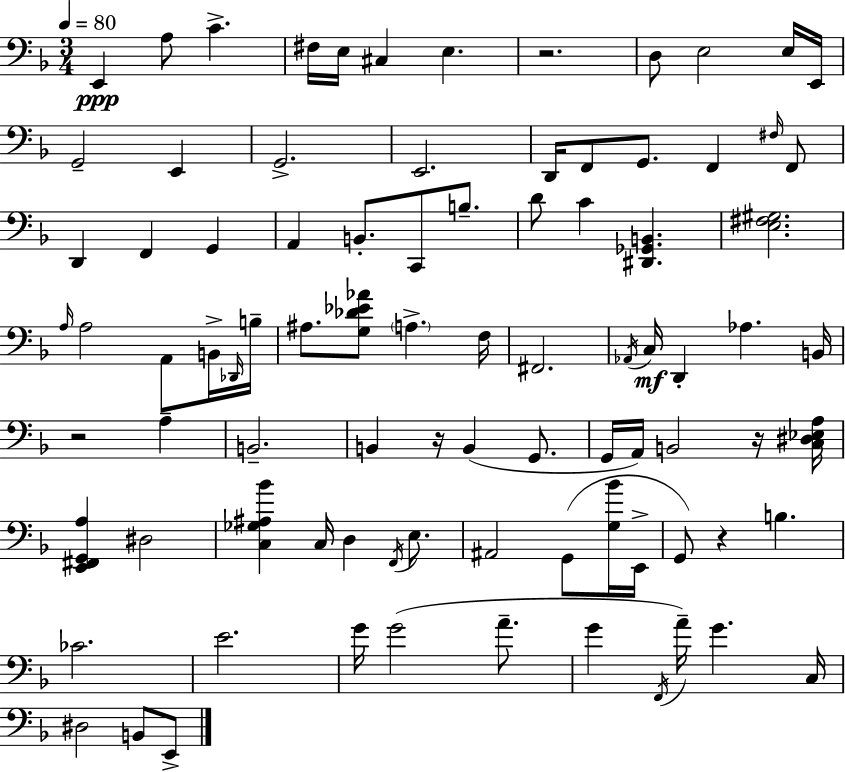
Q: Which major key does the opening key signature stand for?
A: F major